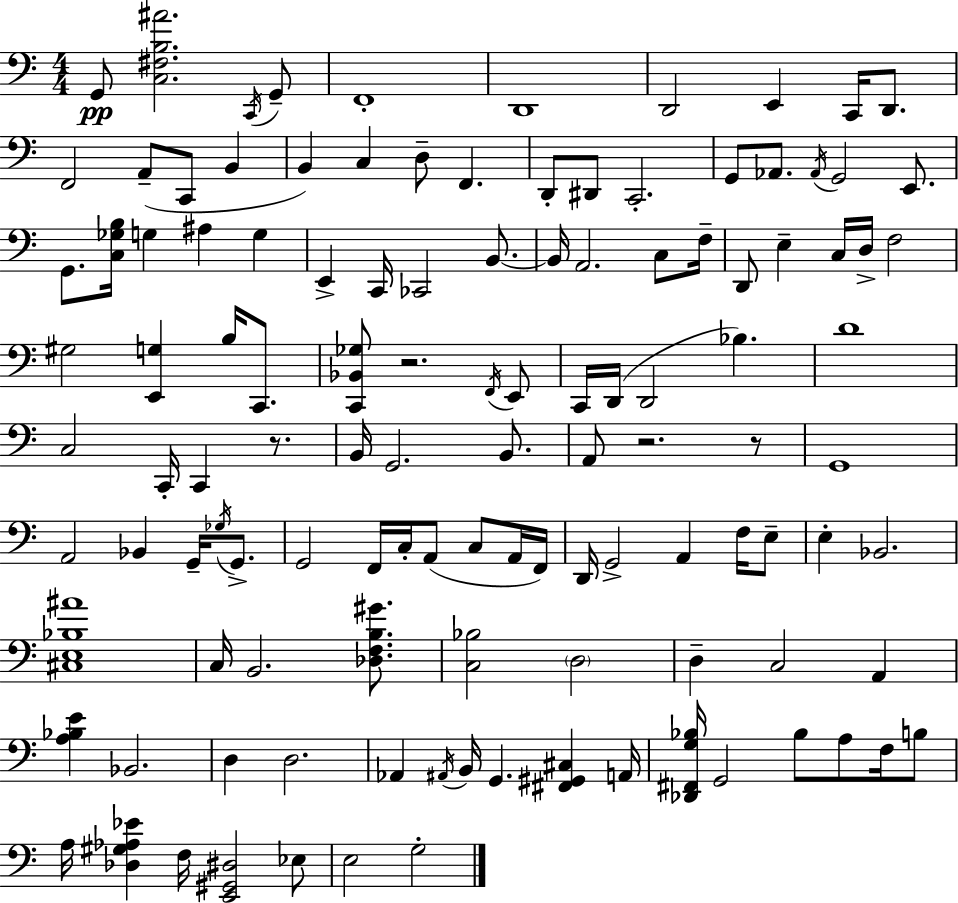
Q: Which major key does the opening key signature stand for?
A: C major